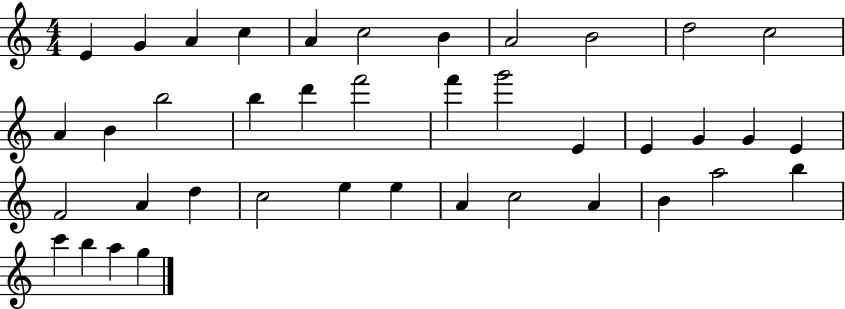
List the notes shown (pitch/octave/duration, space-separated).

E4/q G4/q A4/q C5/q A4/q C5/h B4/q A4/h B4/h D5/h C5/h A4/q B4/q B5/h B5/q D6/q F6/h F6/q G6/h E4/q E4/q G4/q G4/q E4/q F4/h A4/q D5/q C5/h E5/q E5/q A4/q C5/h A4/q B4/q A5/h B5/q C6/q B5/q A5/q G5/q